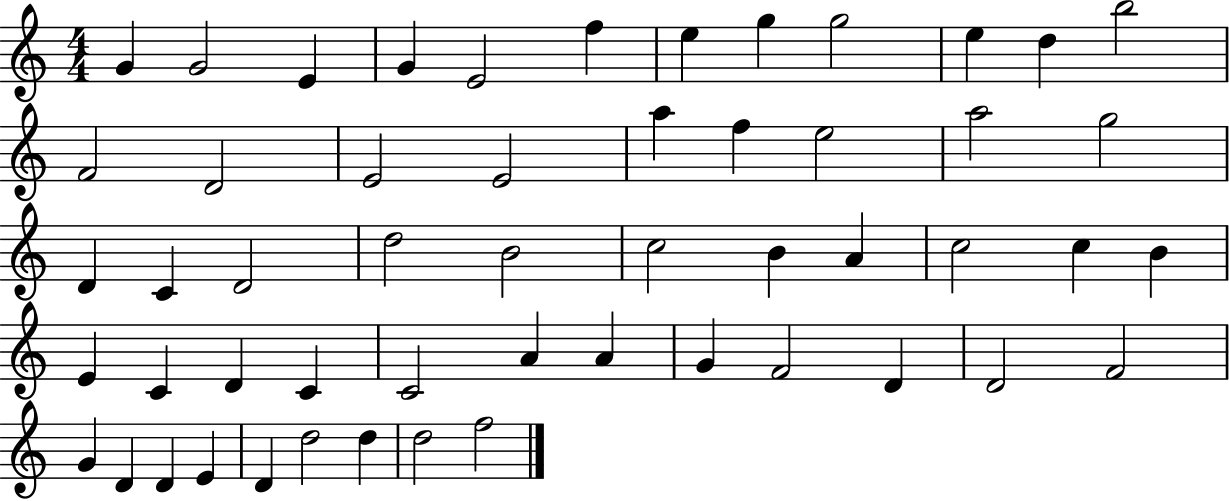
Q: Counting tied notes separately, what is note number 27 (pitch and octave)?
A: C5